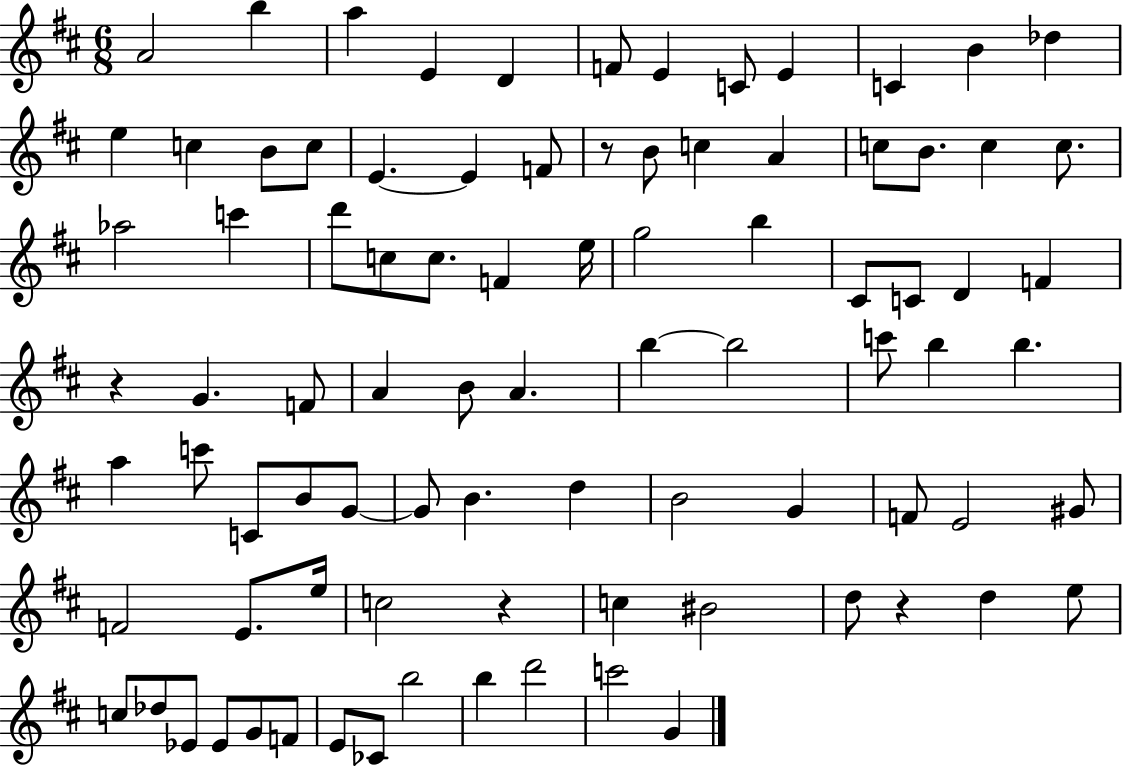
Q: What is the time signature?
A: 6/8